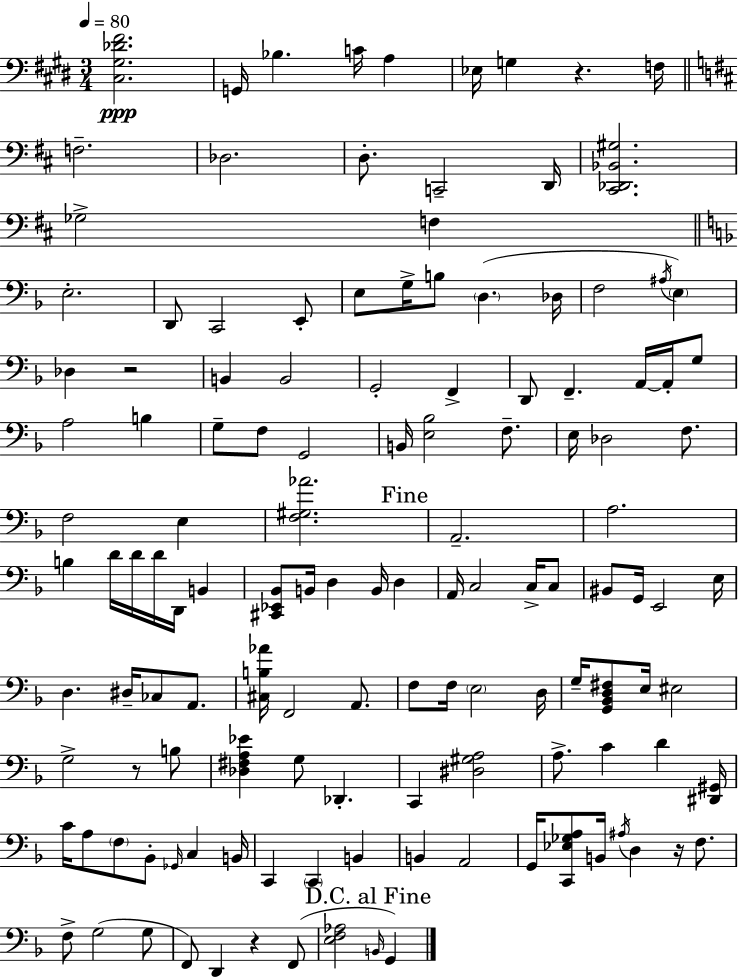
X:1
T:
M:3/4
L:1/8
Q:1/4=80
K:E clef=bass
!ppp![C,G,_DF]6 | =G,,/2 _B,3 =C/2 A,2 | _E,/2 =G,2 z3 =F,/2 ||
K:Bm clef=bass
!tenuto!=F,6 | _D,6 | .D,3/2 !tenuto!=C,,4 D,,/2 | [C,,_D,,_B,,^G,]6 |
!accent!_G,4 =F,2 ||
K:F clef=bass
.E,6 | D,, C,,4 .E,, | E, !accent!G,/2 =B, (D,3 _D,/2 | F,4 {/^A,/2} E,2) |
_D,2 z4 | =B,,2 =B,,4 | .G,,4 !accent!F,,2 | D,, !tenuto!F,,3 A,,/2- .A,,/2 G, |
A,4 =B,2 | !tenuto!G, F, G,,4 | =B,,/2 [E,_B,]4 !tenuto!F,3/2 | E,/2 _D,4 F,3/2 |
F,4 E,2 | [F,^G,_A]6 "^Fine"| !tenuto!A,,6 | A,6 |
=B,2 D/2 D/2 D/2 D,,/2 =B,,2 | [^C,,_E,,B,,] =B,,/2 D,2 =B,,/2 D,2 | A,,/2 C,4 !accent!C,/2 C, | ^B,, G,,/2 E,,4 E,/2 |
D,3 !tenuto!^D,/2 _C, A,,3/2 | [^C,=B,_A]/2 F,,4 =A,,3/2 | F, F,/2 E,4 D,/2 | !tenuto!G,/2 [G,,B,,D,^F,] E,/2 ^E,4 |
!accent!G,4 z =B, | [_D,^F,A,_E]2 G, ._D,,3 | C,,2 [^D,^G,A,]4 | !accent!A,3/2 C2 D2 [^D,,^G,,]/2 |
C/2 A, F, .B,, {_G,,/2} C,2 =B,,/2 | C,,2 C,,2 =B,,2 | =B,,2 A,,4 | G,,/2 [C,,_E,_G,A,] =B,,/2 {/^A,/2} D,2 z/2 F,3/2 |
!accent!F, (G,4 G, | F,,) D,,2 z2 (F,, | [E,F,_A,]4 {=B,,/2} G,,2) "^D.C. al Fine"|]